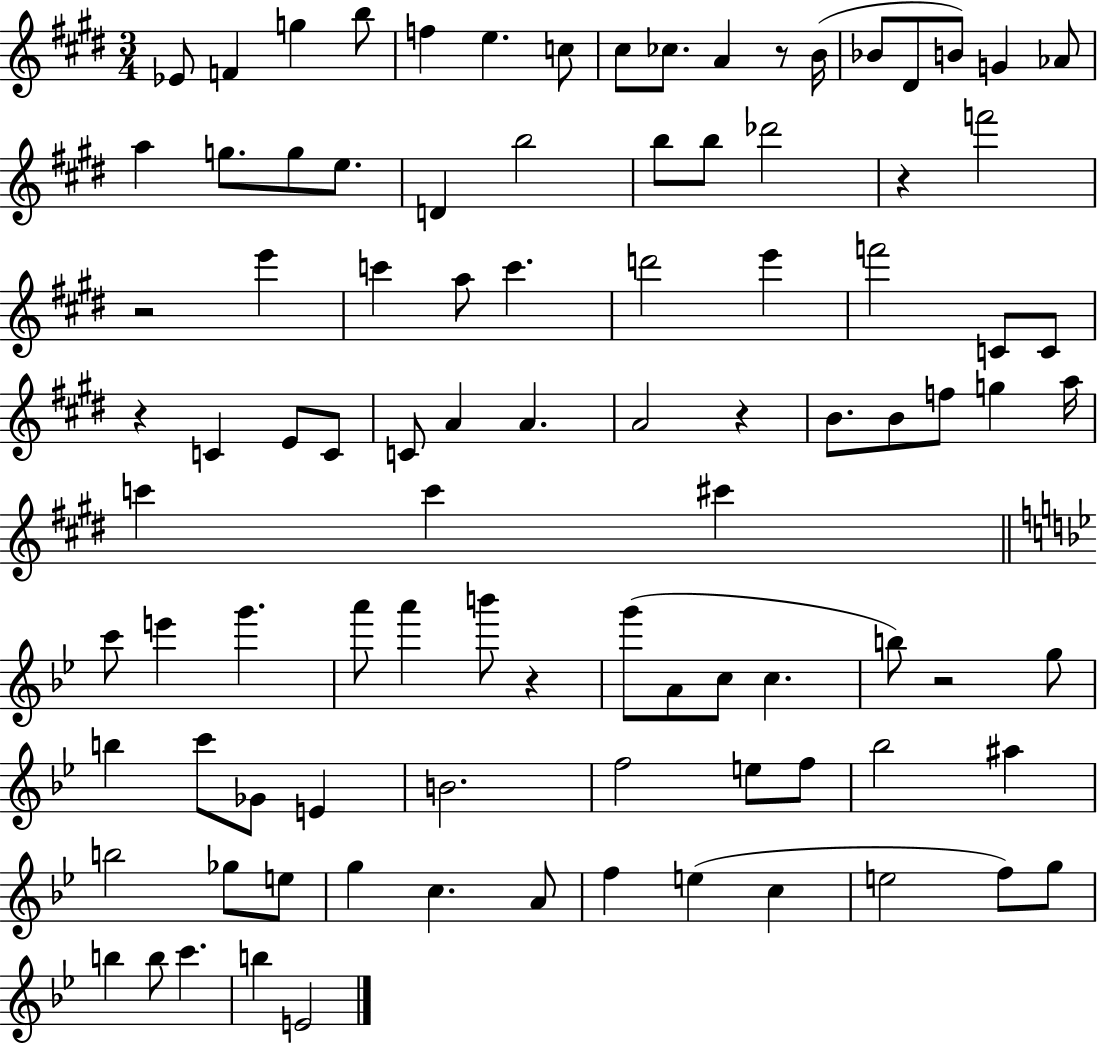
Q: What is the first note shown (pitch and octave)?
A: Eb4